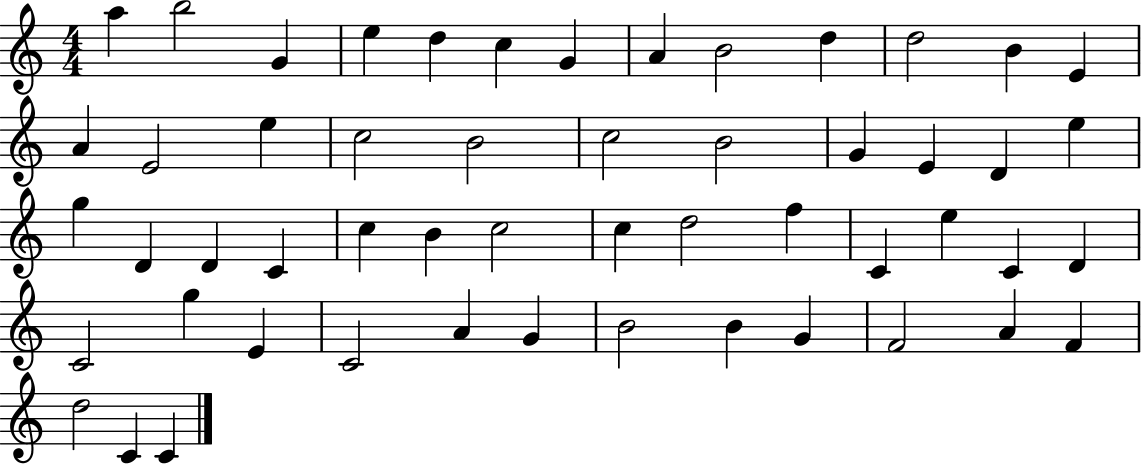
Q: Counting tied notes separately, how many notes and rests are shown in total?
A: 53